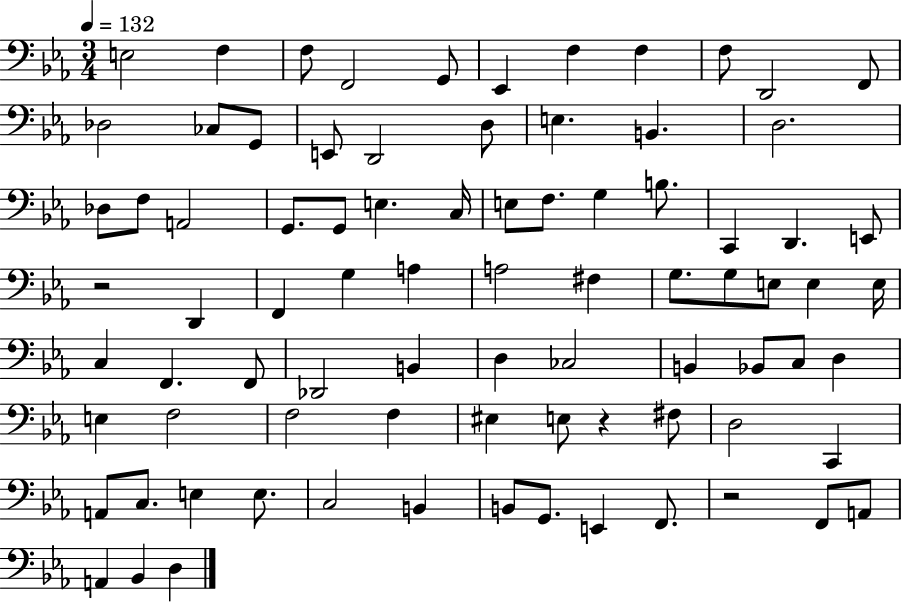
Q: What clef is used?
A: bass